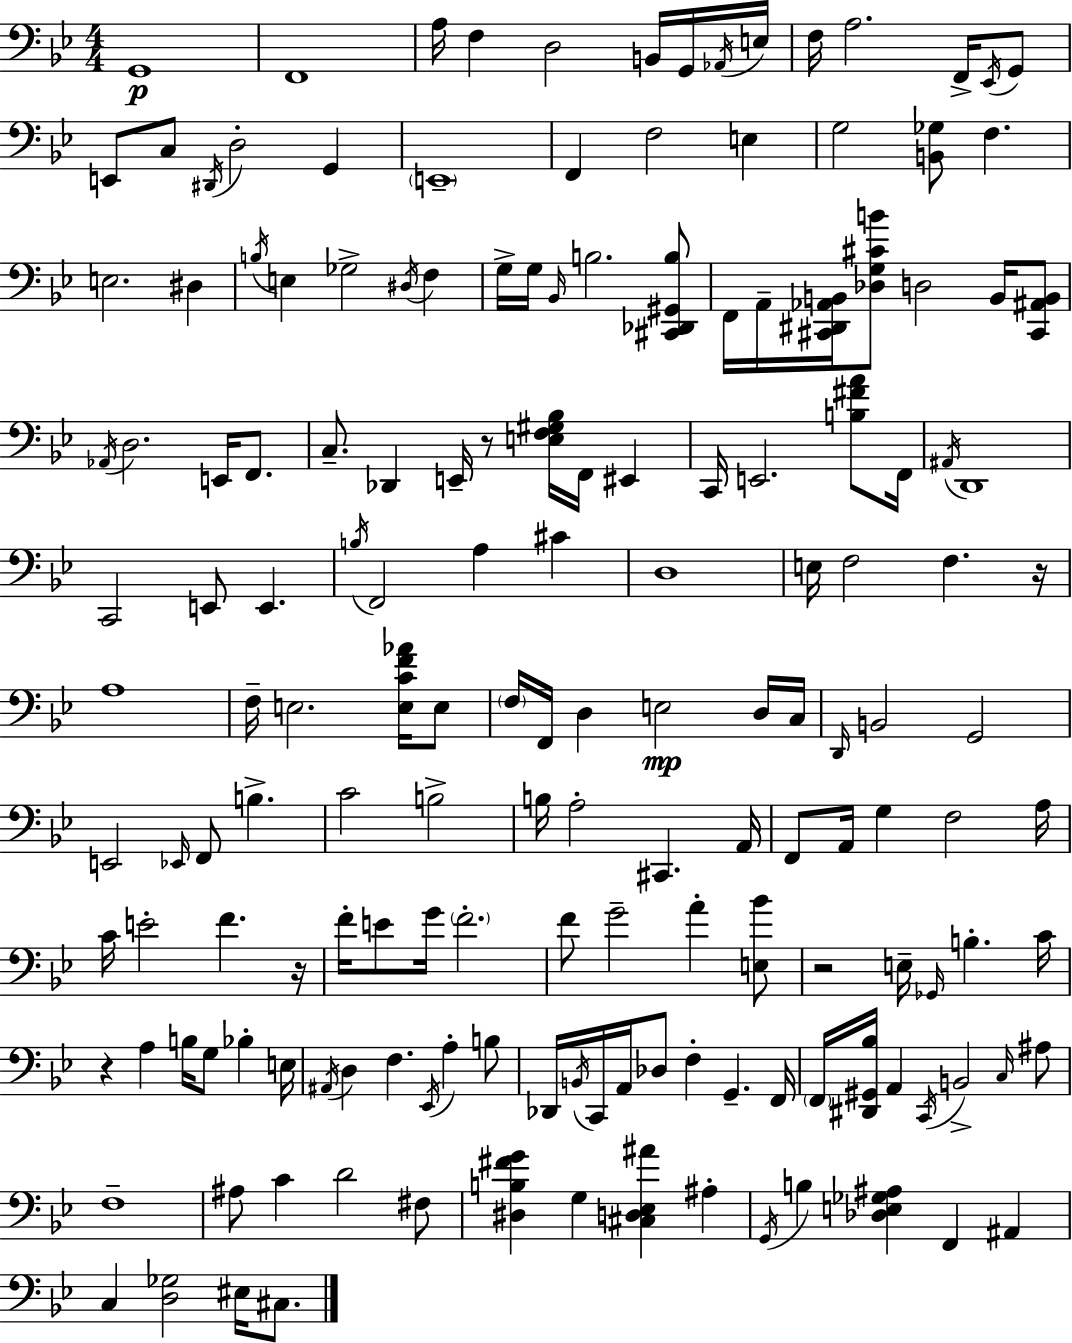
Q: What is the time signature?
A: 4/4